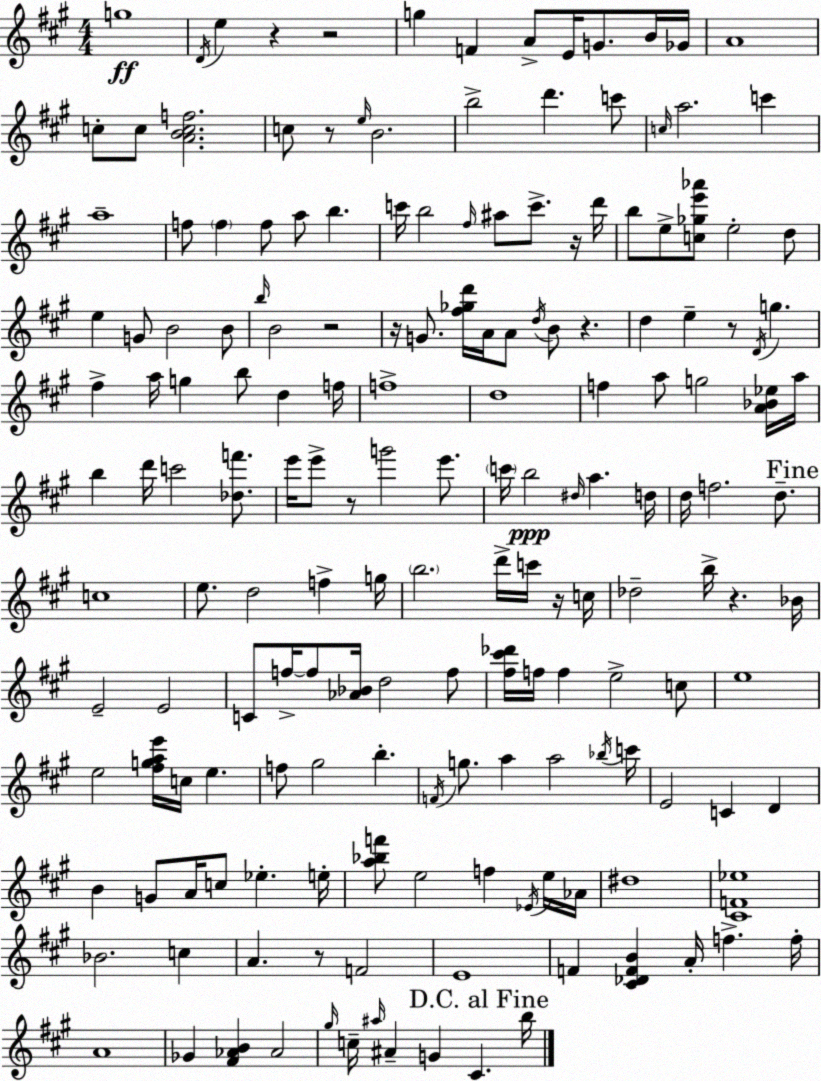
X:1
T:
M:4/4
L:1/8
K:A
!ff!=g8 | {/D/2} e2 z2 z4 | =g2 =F2 !accent!A E/2 =G3/2 B/2 _G/2 | A8 |
.=c =c [AB=c=f]6 | =c z {e/2} B6 | !accent!b4 d'3 =c' | {=c/2} a6 =c'2 |
!tenuto!a8 | =f =f2 =f a b3 | =c'/2 b4 {f/2} ^a !accent!=c'3/2 z/2 d'/2 | b !accent!e [=c_ge'_a'] .e4 d |
e2 =G B4 B | {b/2} B4 z4 | z/2 =G3/2 [f_gd']/2 A/2 A {/d/2} B z3 | d2 !tenuto!e2 z {/D/2} =g3 |
!accent!f2 a/2 =g2 b d2 =f/2 | !accent!=f8 | d8 | =f2 a =g4 [A_B_e]/2 a/2 |
b2 d'/2 =c'4 [_d=f']3/2 | e'/2 !accent!e' z =g'4 e'3/2 | =c'/2 !ppp!b4 {^d/2} a3 =d/2 | d/2 =f6 !tenuto!d3/2 "^Fine"|
=c8 | e3/2 d4 !accent!=f2 =g/2 | b6 !accent!d'/2 =c'/2 z/2 =c/2 | !tenuto!_d4 !accent!b/2 z3 _B/2 |
!tenuto!E4 E4 | =C !accent!=f/2- =f [_A_B]/2 d4 =f | [fc'_d']/2 =f/2 =f2 !accent!e4 =c | e8 |
e4 [f=gae']/2 =c/2 e3 | =f g4 .b3 | {/=F/2} =g3/2 a2 a4 {/_b/2} =c'/2 | E4 =C2 D2 |
B2 =G A/2 =c ._e3 .=e/2 | [a_b=f'] e4 =f2 {/_E/2} =e/2 _A/2 | ^d8 | [C=F_e]8 |
_B6 =c2 | A3 z =F4 | E8 | =F2 [C_D=FB]2 .A/2 !accent!=f3 .=f/2 |
A8 | _G2 [F_AB]2 _A4 | {g/2} !tenuto!=c/2 {^a/2} !tenuto!^A2 =G2 ^C3 b/2 "^D.C. al Fine"|]